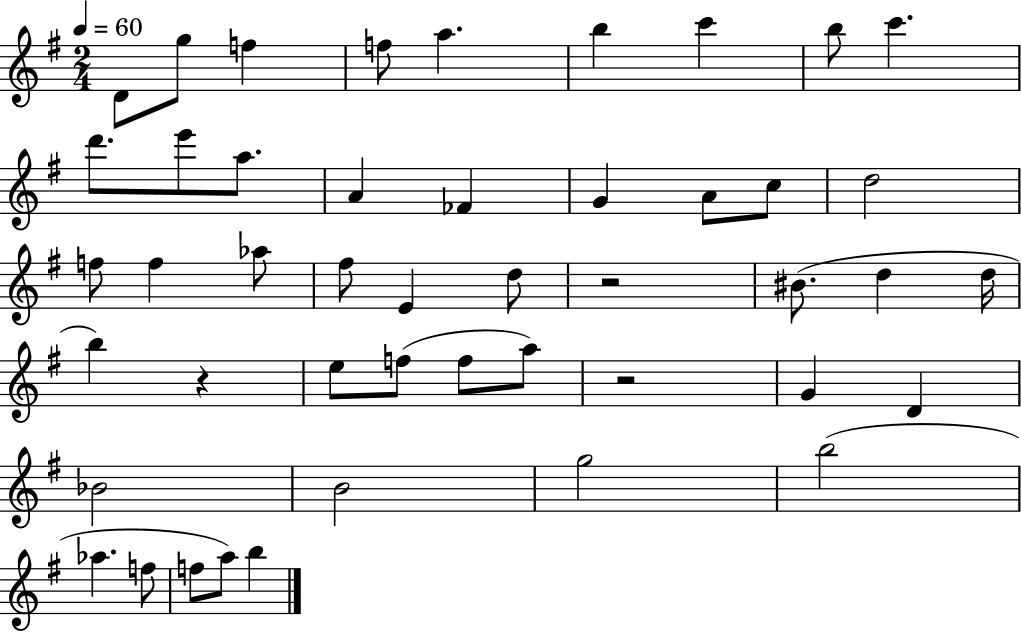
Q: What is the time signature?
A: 2/4